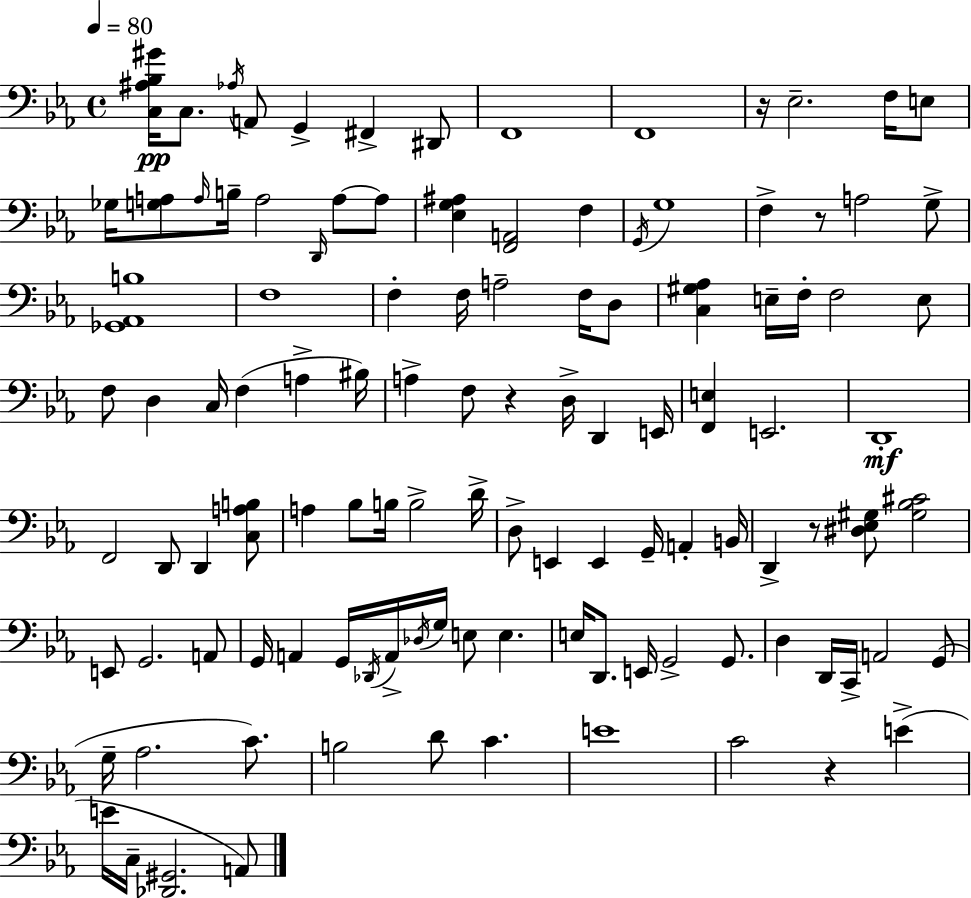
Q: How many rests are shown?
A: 5